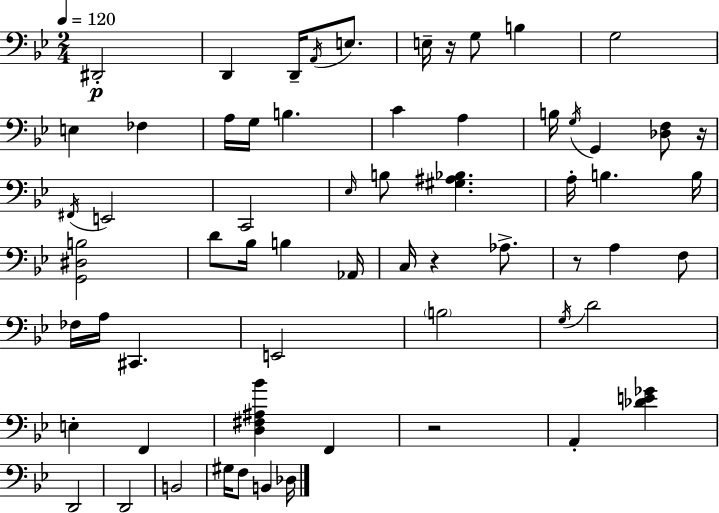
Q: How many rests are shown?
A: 5